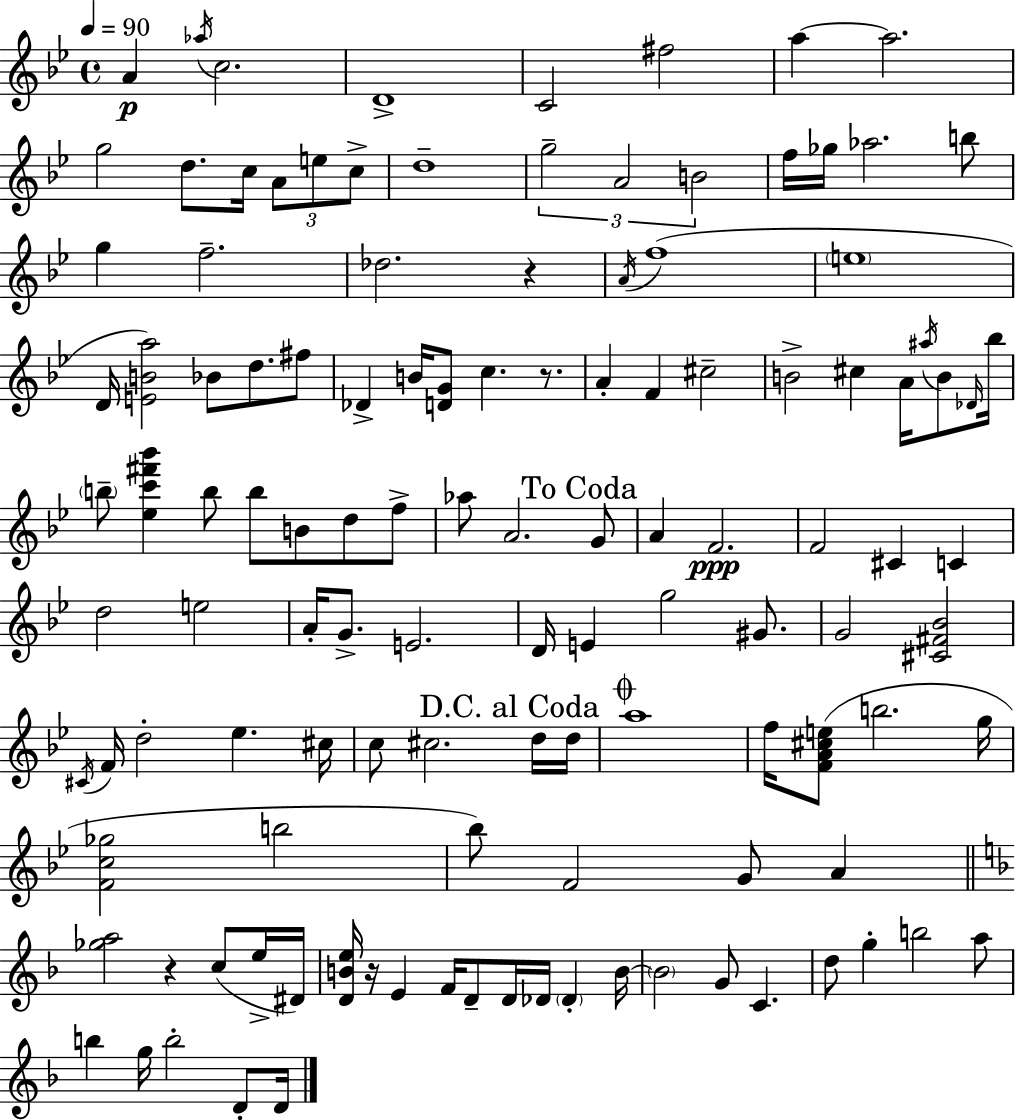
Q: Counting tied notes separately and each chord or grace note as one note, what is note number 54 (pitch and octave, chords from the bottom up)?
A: F5